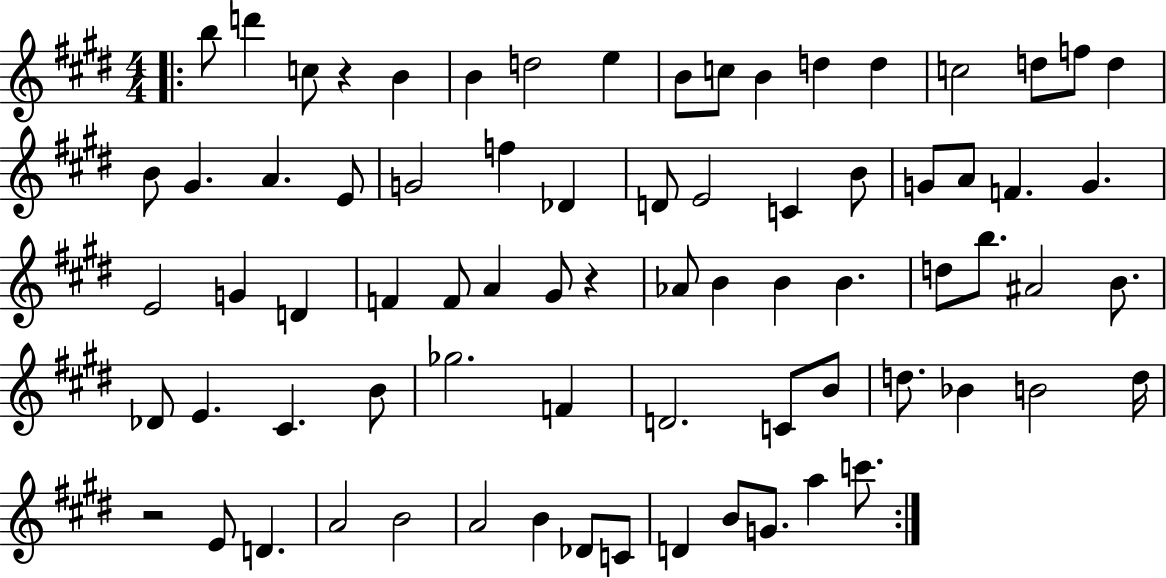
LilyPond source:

{
  \clef treble
  \numericTimeSignature
  \time 4/4
  \key e \major
  \repeat volta 2 { \bar ".|:" b''8 d'''4 c''8 r4 b'4 | b'4 d''2 e''4 | b'8 c''8 b'4 d''4 d''4 | c''2 d''8 f''8 d''4 | \break b'8 gis'4. a'4. e'8 | g'2 f''4 des'4 | d'8 e'2 c'4 b'8 | g'8 a'8 f'4. g'4. | \break e'2 g'4 d'4 | f'4 f'8 a'4 gis'8 r4 | aes'8 b'4 b'4 b'4. | d''8 b''8. ais'2 b'8. | \break des'8 e'4. cis'4. b'8 | ges''2. f'4 | d'2. c'8 b'8 | d''8. bes'4 b'2 d''16 | \break r2 e'8 d'4. | a'2 b'2 | a'2 b'4 des'8 c'8 | d'4 b'8 g'8. a''4 c'''8. | \break }
}